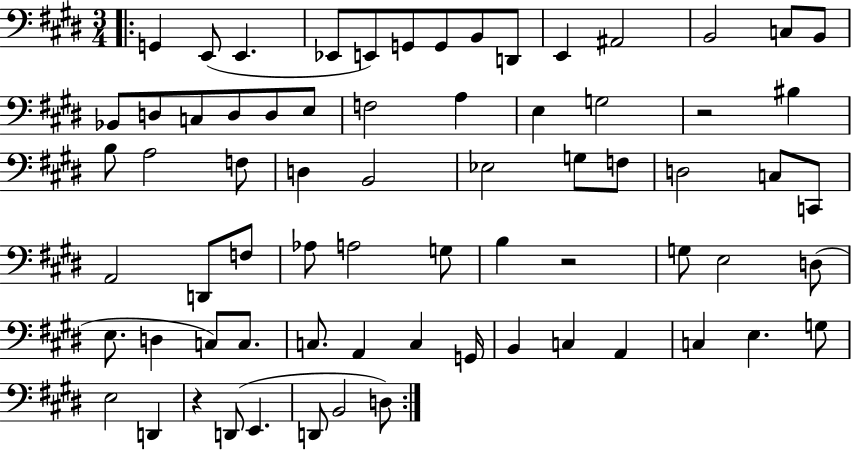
{
  \clef bass
  \numericTimeSignature
  \time 3/4
  \key e \major
  \repeat volta 2 { \bar ".|:" g,4 e,8( e,4. | ees,8 e,8) g,8 g,8 b,8 d,8 | e,4 ais,2 | b,2 c8 b,8 | \break bes,8 d8 c8 d8 d8 e8 | f2 a4 | e4 g2 | r2 bis4 | \break b8 a2 f8 | d4 b,2 | ees2 g8 f8 | d2 c8 c,8 | \break a,2 d,8 f8 | aes8 a2 g8 | b4 r2 | g8 e2 d8( | \break e8. d4 c8) c8. | c8. a,4 c4 g,16 | b,4 c4 a,4 | c4 e4. g8 | \break e2 d,4 | r4 d,8( e,4. | d,8 b,2 d8) | }
}